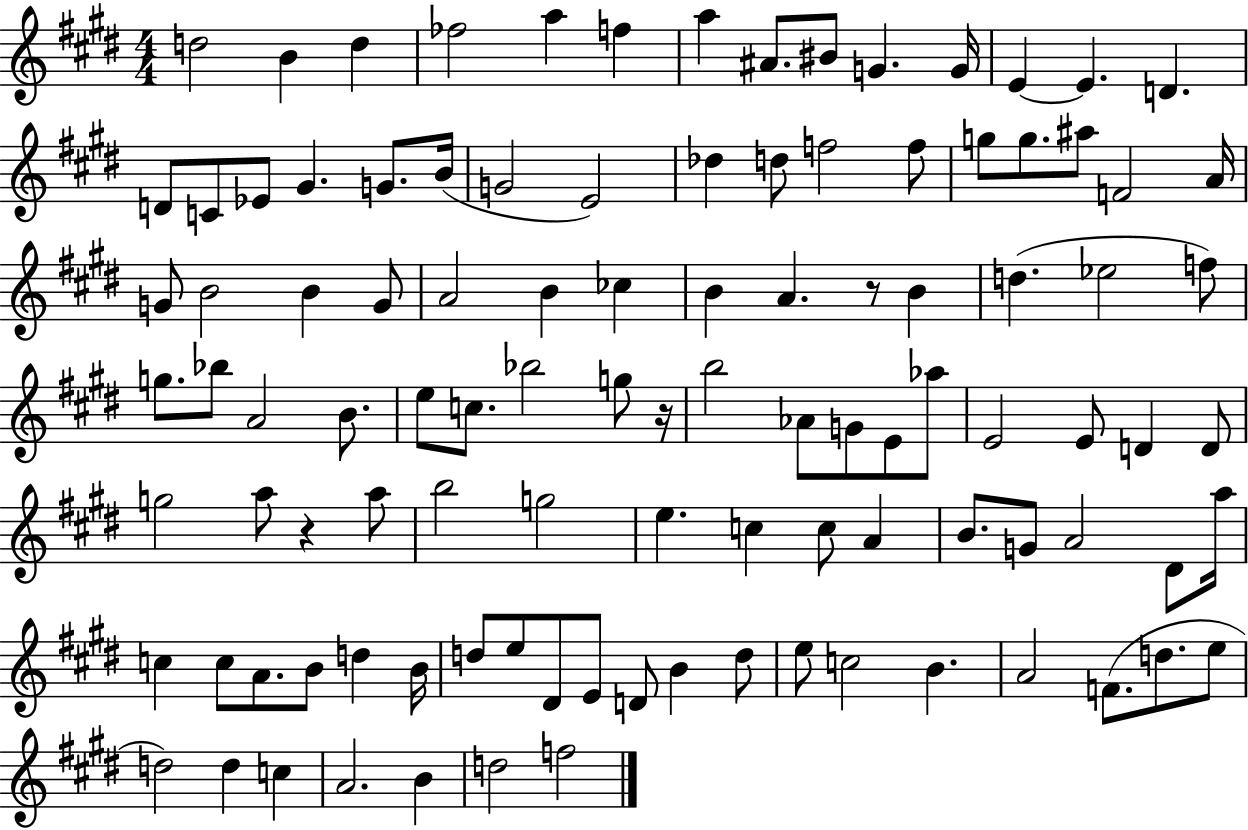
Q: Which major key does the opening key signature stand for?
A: E major